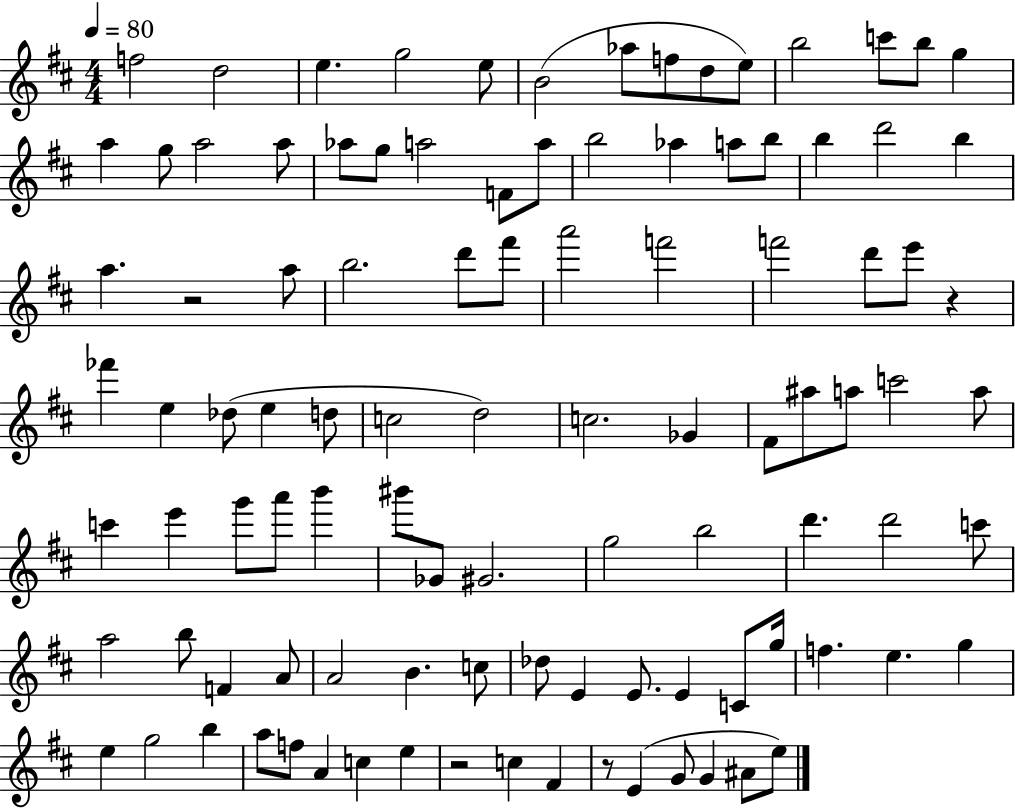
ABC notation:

X:1
T:
M:4/4
L:1/8
Q:1/4=80
K:D
=f4 d4 | e3 g4 e | (B4 _a =f d e) | b4 =c' b g2 |
a2 g a4 a | _a g =a4 =F =a | b4 _a2 =a b | b2 d'4 b2 |
a3 z4 a | b6 d' f' | a'4 =f'4 | =f'4 d' e' z2 |
_f'2 e2 (_d e2 =d | =c4 d4) | =c6 _G2 | F ^a =a =c'4 =a |
=c'2 e'2 g' a' b'2 | ^b' _G ^G6 | g4 b4 | d'3 d'4 =c' |
a4 b =F2 A | A4 B3 =c | _d E2 E3/2 E2 =C g/2 | =f3 e3 g2 |
e2 g4 b2 | a =f A2 =c2 e2 | z4 =c2 F2 | z (E2 G G2 ^A e) |]